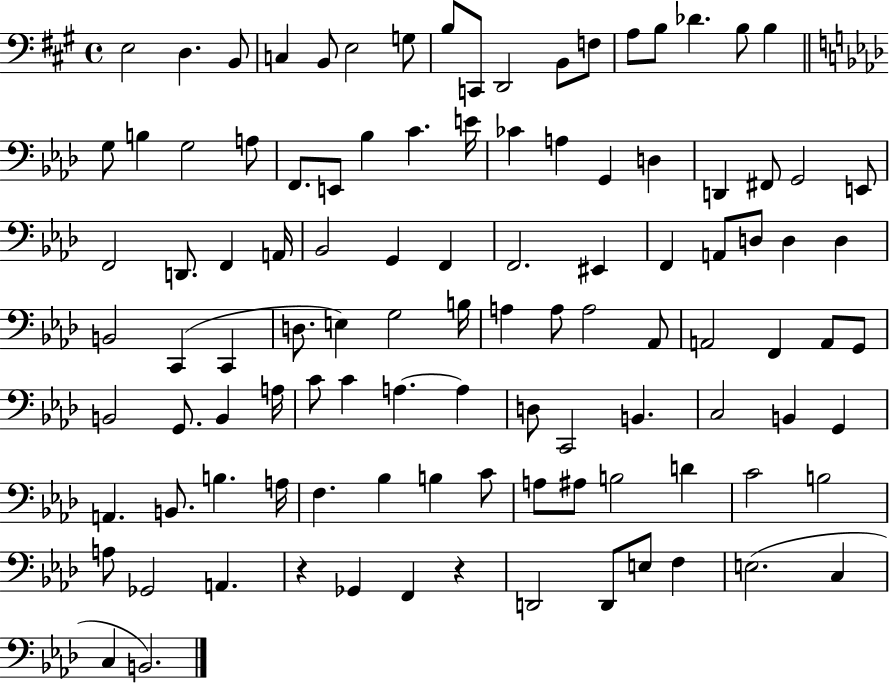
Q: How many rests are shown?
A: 2